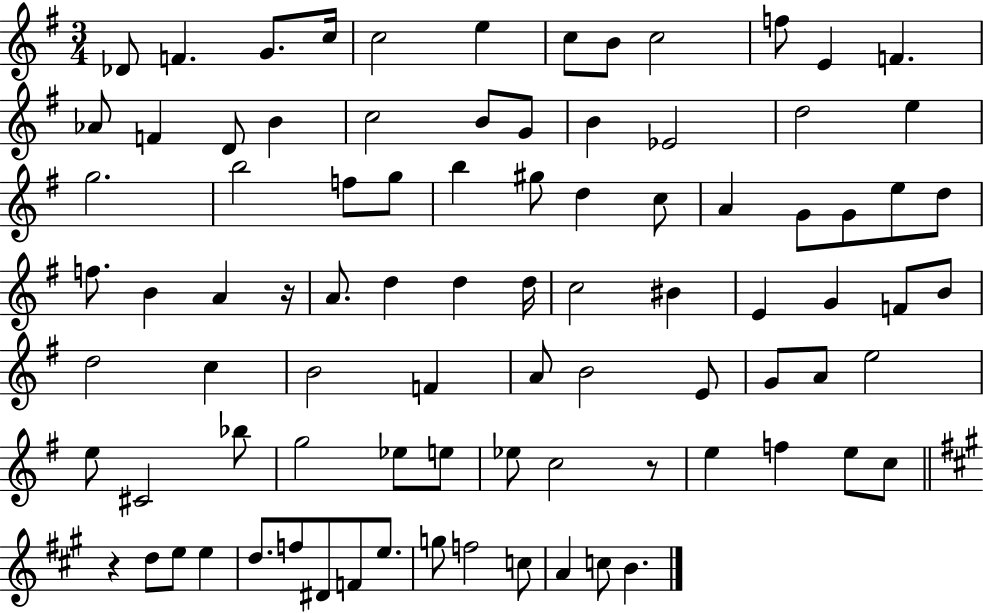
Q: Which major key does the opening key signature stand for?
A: G major